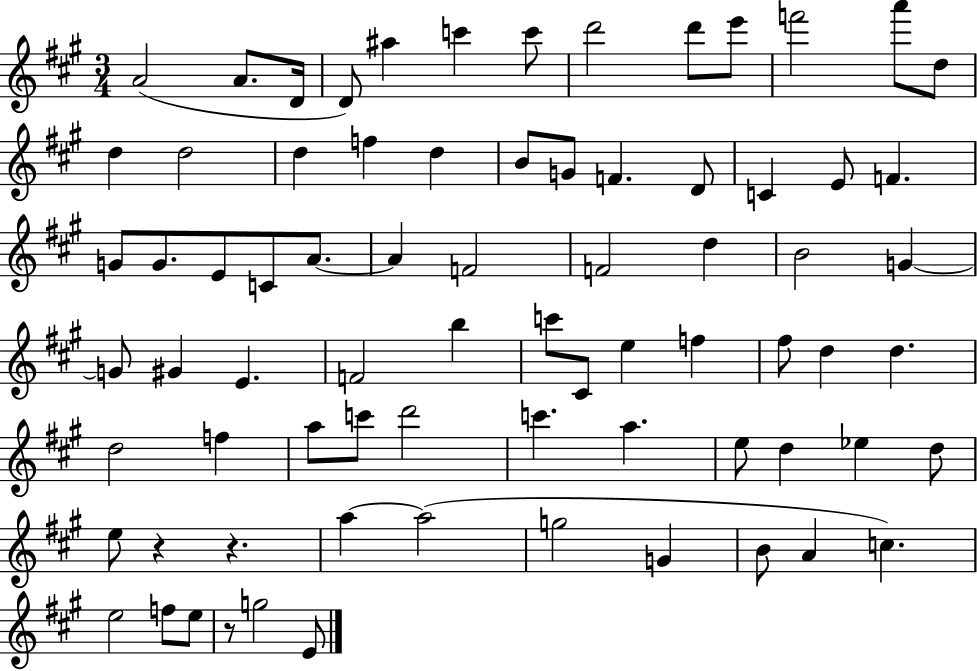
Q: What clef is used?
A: treble